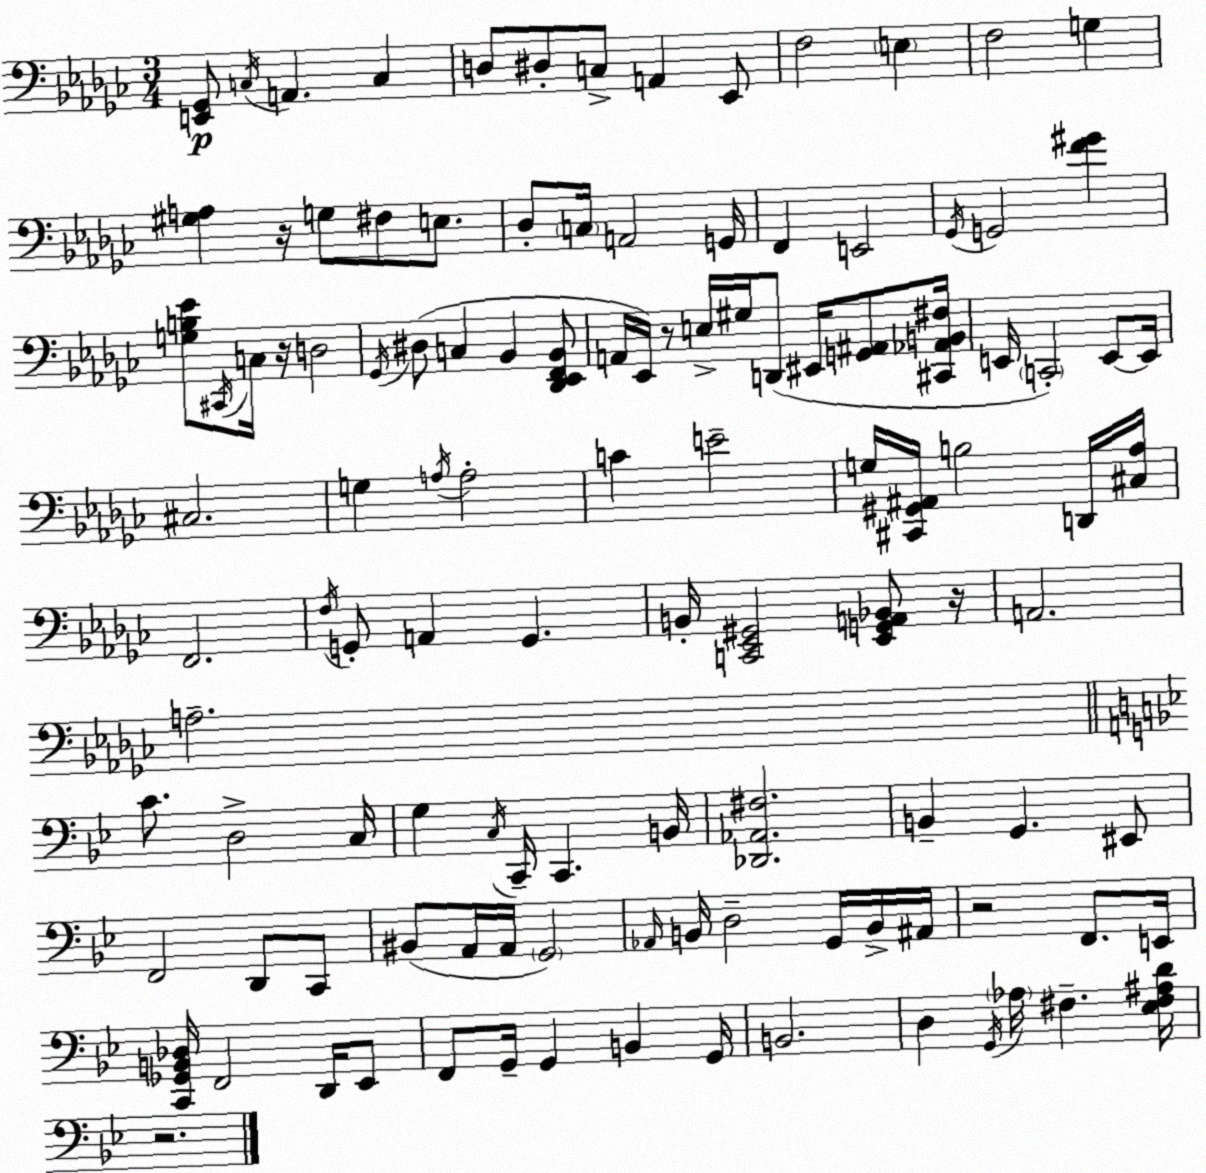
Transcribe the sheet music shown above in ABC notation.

X:1
T:
M:3/4
L:1/8
K:Ebm clef=bass
!p![=E,,G,,] {/=C,/2} =A,,3 =C,2 | =D, .^D, !accent!=C, =A,,2 E,, | F,4 =E,2 | F,4 =G,2 |
[^G,=A,]2 z/2 =G, ^F, =E,3/2 | .D, =C,/2 =A,,4 =G,,/2 | F,,2 =E,,4 | {/G,,/2} =G,,4 [F^G]2 |
[=G,=B,E] {/^C,,/2} =C,/2 z/2 =D,4 | {/G,,/2} (^D, =C,2 B,,2 [_D,,E,,F,,B,,] | =A,,/2 E,,/2) z !accent!=E,/2 ^G,/2 (=D,, ^E,,/2 [=G,,^A,,] [^C,,_A,,=B,,^F,]/2 | =E,,/2 .=C,,4) =E,,- =E,,/2 |
^C,6 | =G,2 {/=A,/2} .=A,4 | =C2 !tenuto!=E4 | =G,/2 [^C,,^G,,^A,,]/2 =B,4 =D,,/2 [^C,_A,]/2 |
F,,6 | {/F,/2} .=G,, =A,,2 =G,,3 | .=B,,/2 [=C,,E,,^G,,]4 [E,,=G,,=A,,_B,,] z/2 | =A,,6 |
!tenuto!=A,6 ||
K:Bb clef=bass
C3/2 !accent!D,4 C,/2 | G,2 {/C,/2} !tenuto!C,,/2 C,,3 =B,,/2 | [_D,,_A,,^F,]6 | !tenuto!=B,,2 G,,3 ^E,, |
F,,4 D,, C,, | (^B,, A,,/2 A,,/2 G,,4) | {_A,,/2} =B,,/2 !tenuto!D,4 G,,/2 !accent!=B,,/2 ^A,,/2 | z4 F,,3/2 =E,,/2 |
[C,,_G,,=B,,_D,]/2 F,,4 =D,,/2 E,, | F,, !tenuto!G,,/2 G,,2 =B,,2 G,,/2 | =B,,6 | D,2 {/G,,/2} _A,/2 !tenuto!^F,3 [E,^F,^A,D]/2 |
z6 |]